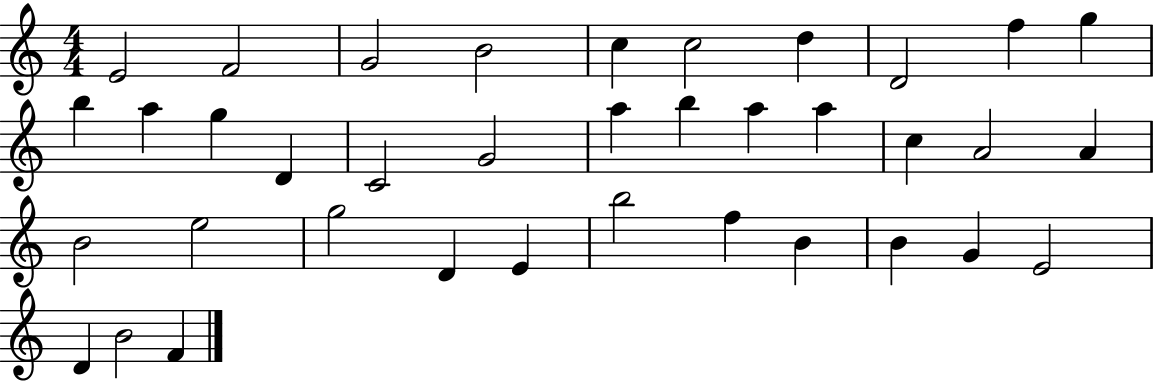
{
  \clef treble
  \numericTimeSignature
  \time 4/4
  \key c \major
  e'2 f'2 | g'2 b'2 | c''4 c''2 d''4 | d'2 f''4 g''4 | \break b''4 a''4 g''4 d'4 | c'2 g'2 | a''4 b''4 a''4 a''4 | c''4 a'2 a'4 | \break b'2 e''2 | g''2 d'4 e'4 | b''2 f''4 b'4 | b'4 g'4 e'2 | \break d'4 b'2 f'4 | \bar "|."
}